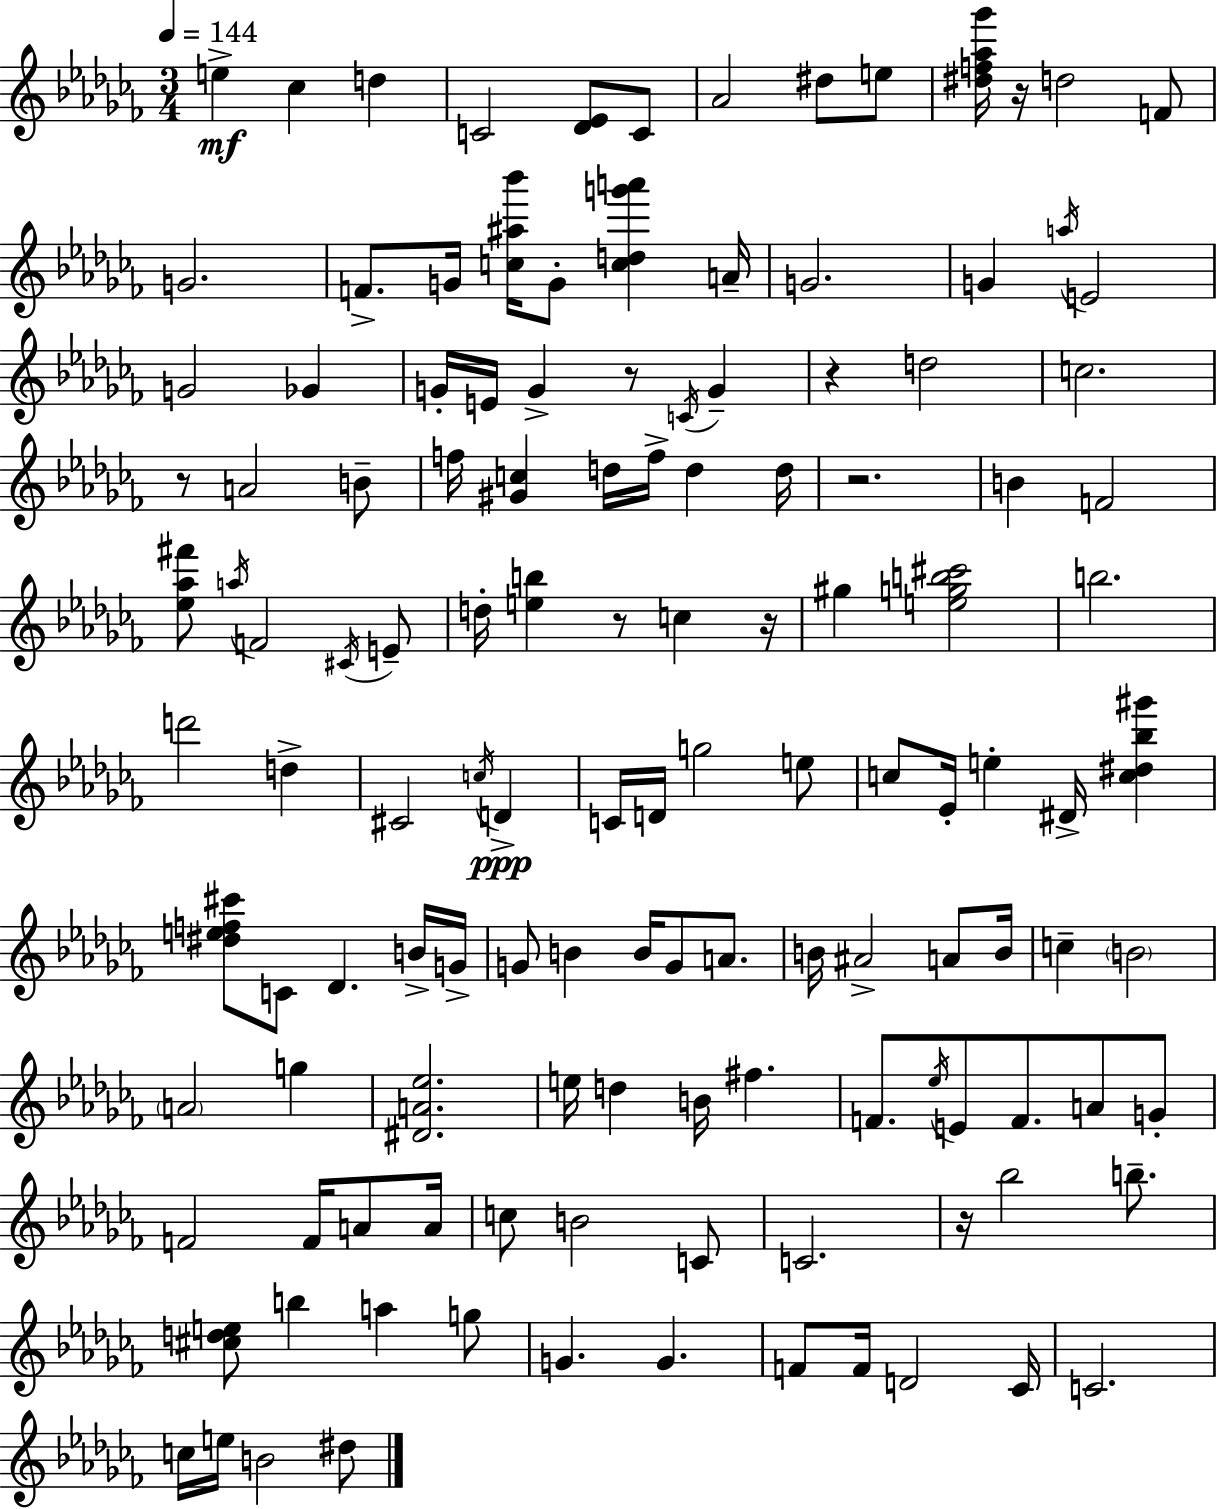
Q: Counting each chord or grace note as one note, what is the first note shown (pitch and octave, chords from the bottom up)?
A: E5